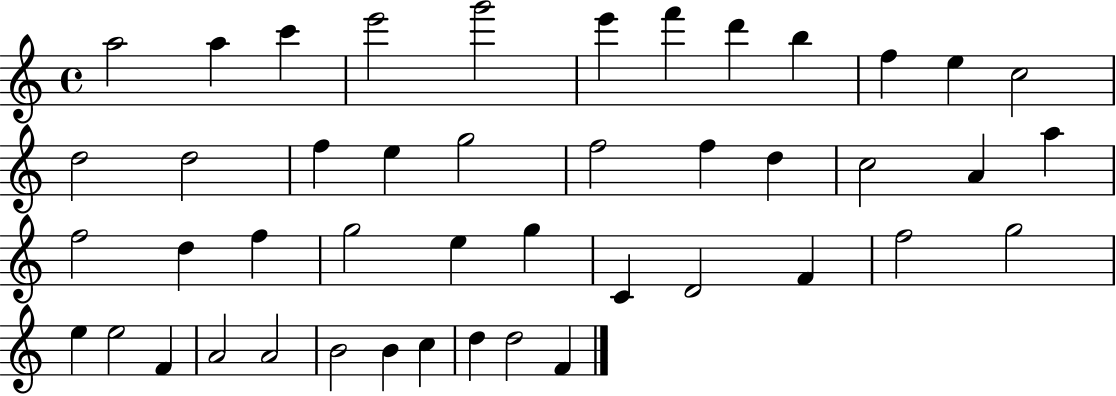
X:1
T:
M:C
L:1/8
K:C
a4 a2 c'2 | e'4 g'4 | e'2 f'2 d'2 b2 | f2 e2 c4 |
d4 d4 | f2 e2 g4 | f4 f2 d2 | c4 A2 a2 |
f4 d2 f2 | g4 e2 g2 | C2 D4 F2 | f4 g4 |
e2 e4 F2 | A4 A4 | B4 B2 c2 | d2 d4 F2 |]